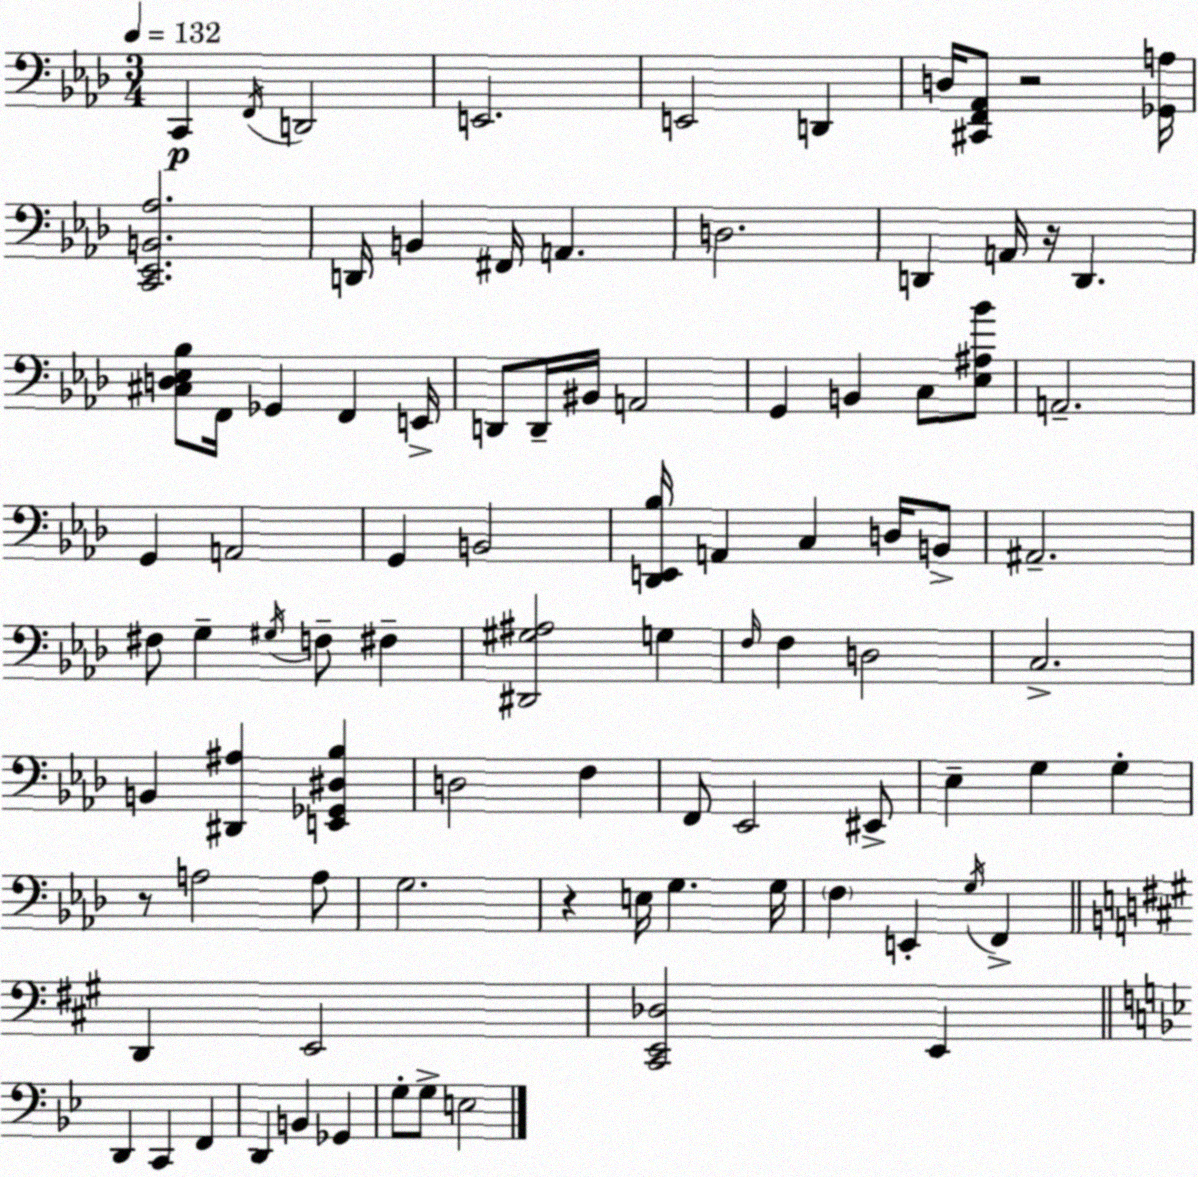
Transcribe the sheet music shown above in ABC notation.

X:1
T:
M:3/4
L:1/8
Q:1/4=132
K:Ab clef=bass
!p!C,,2 {/F,,/2} =D,,4 | =E,,6 | =E,,4 =D,,2 | =D,/2 [^C,,F,,A,,] z4 [_G,,=A,]/2 |
[C,,E,,=B,,A,]6 | =D,,/2 =B,,2 ^F,,/2 =A,,3 | =D,6 | =D,,2 =A,,/2 z/2 =D,,3 |
[^C,=D,E,B,] F,,/2 _G,,2 F,,2 !accent!=E,,/2 | =D,, !tenuto!=D,,/2 ^B,,/2 =A,,4 | G,,2 =B,,2 C, [E,^A,_B] | !tenuto!=A,,6 |
G,,2 =A,,4 | G,,2 =B,,4 | [D,,=E,,B,]/2 =A,,2 C,2 =D,/2 !accent!=B,, | !tenuto!^A,,6 |
^F, !tenuto!G,2 {/^G,/2} !tenuto!=F, !tenuto!^F,2 | [^D,,^G,^A,]4 =G,2 | {F,/2} F,2 =D,4 | !accent!C,6 |
=B,,2 [^D,,^A,]2 [=E,,_G,,^D,_B,]2 | =D,4 F,2 | F,, E,,4 !accent!^E,, | !tenuto!E,2 G,2 .G,2 |
z =A,4 =A, | G,6 | z2 =E,/2 G,3 G,/2 | F,2 .=E,,2 {/G,/2} !accent!F,,2 ||
K:A clef=bass
D,,2 E,,4 | [C,,E,,_D,]4 E,,2 ||
K:Bb clef=bass
D,,2 C,,2 F,,2 | D,,2 =B,,2 _G,,2 | .G, !accent!G, =E,4 |]